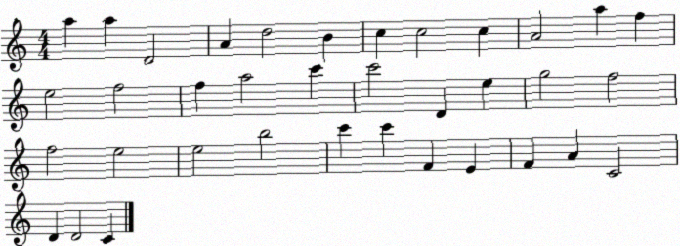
X:1
T:
M:4/4
L:1/8
K:C
a2 a2 D4 | A2 d4 B2 | c2 c4 c2 | A4 a2 f2 |
e4 f4 | f2 a4 c'2 | c'4 D2 e2 | g4 f4 |
f4 e4 | e4 b4 | c'2 c'2 F2 E2 | F2 A2 C4 |
D2 D4 C2 |]